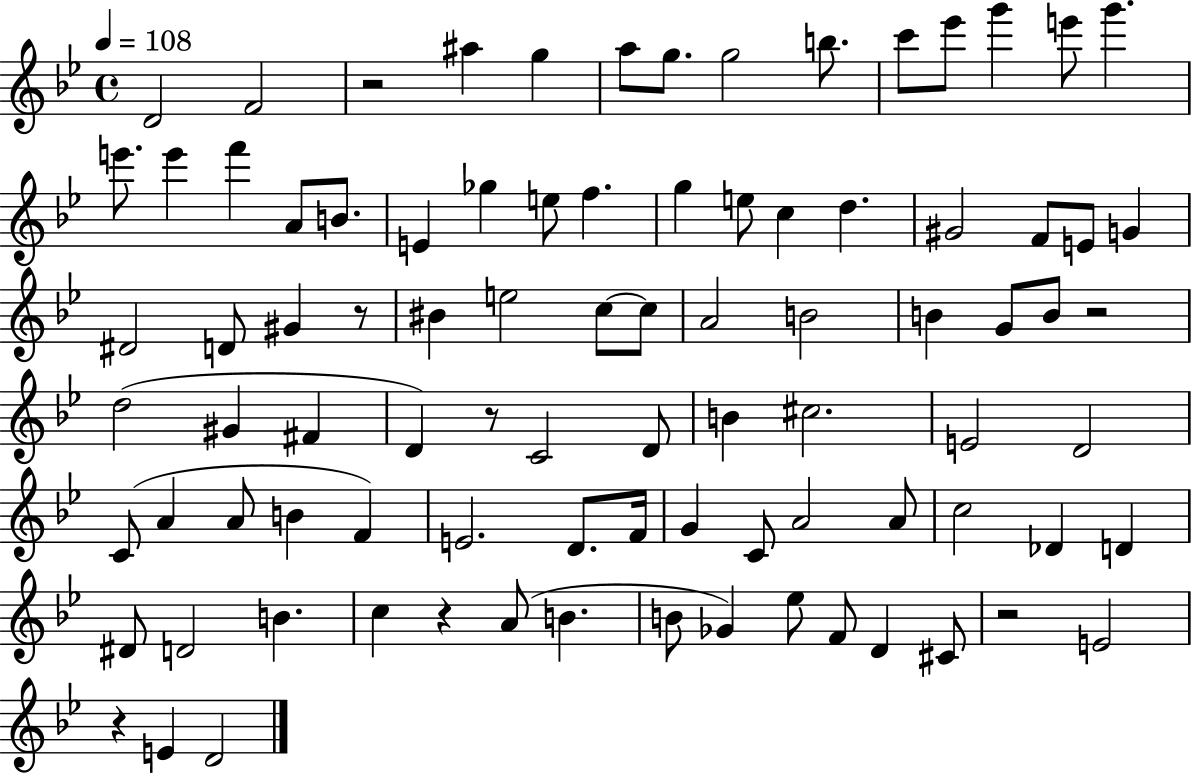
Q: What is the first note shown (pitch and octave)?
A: D4